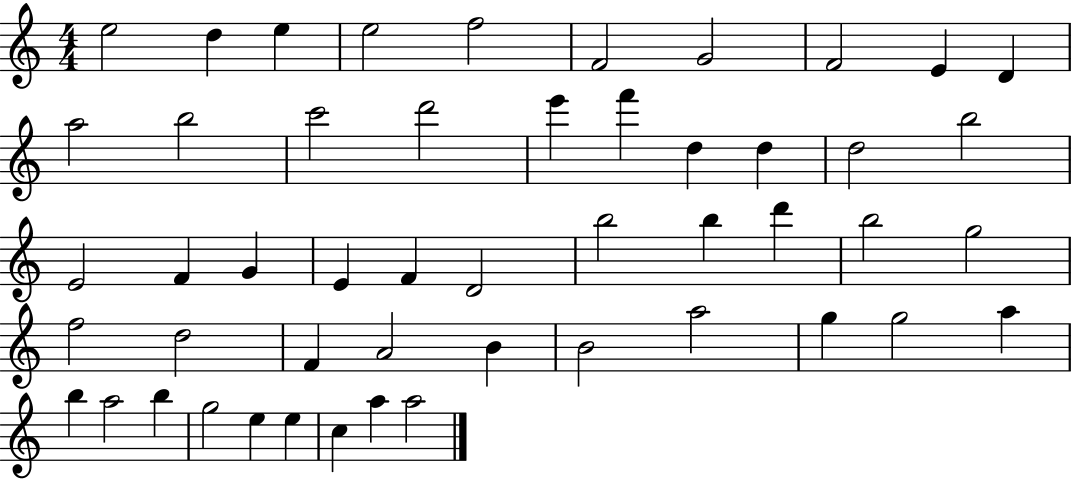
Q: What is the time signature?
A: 4/4